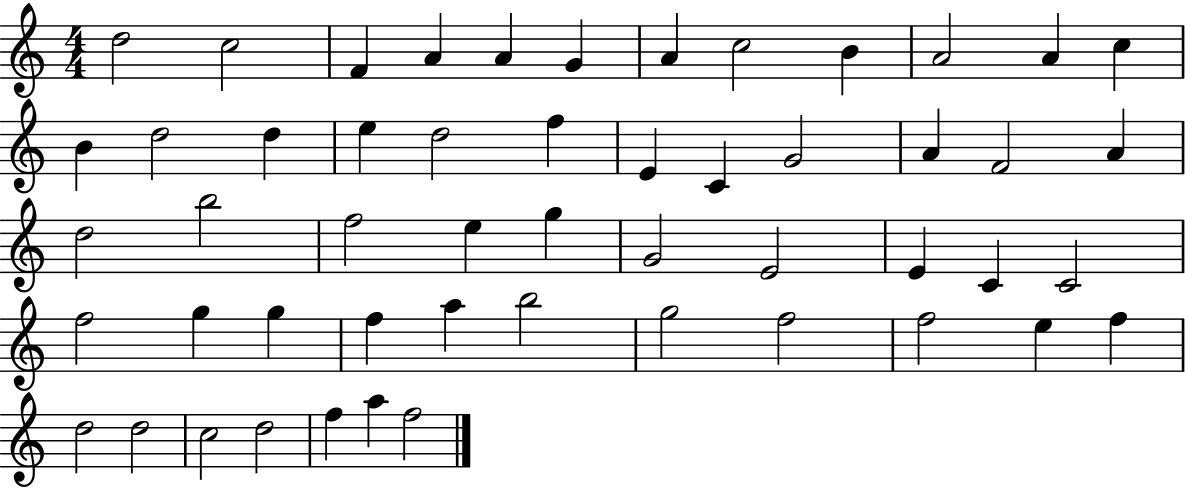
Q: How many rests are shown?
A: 0